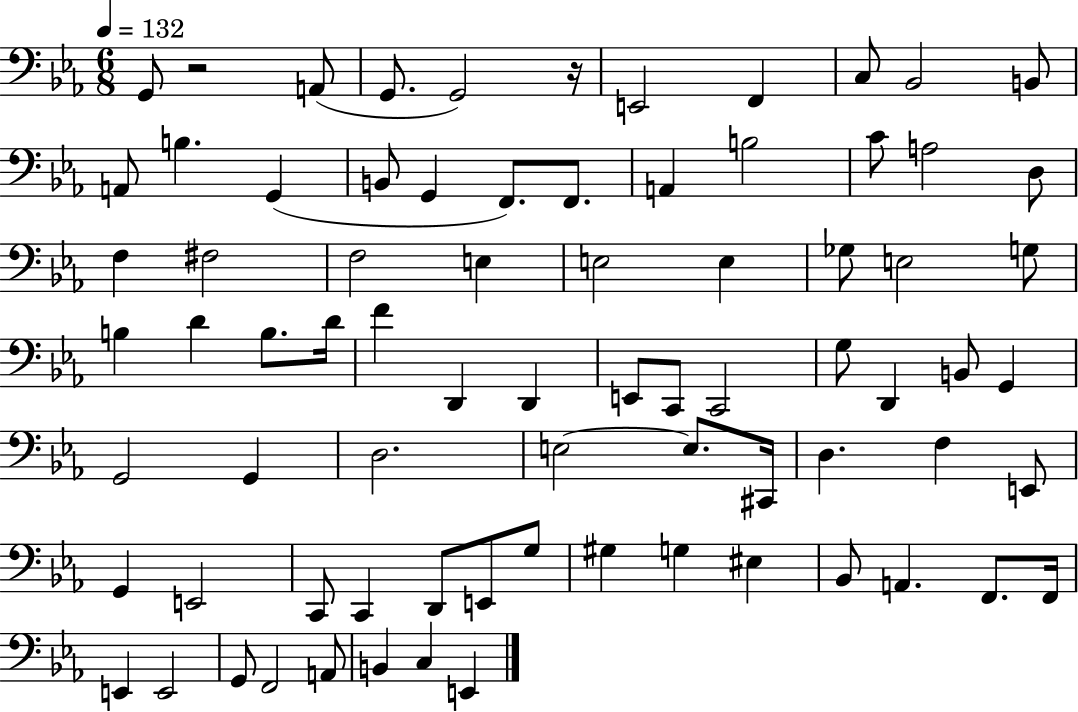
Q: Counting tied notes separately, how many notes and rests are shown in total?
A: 77